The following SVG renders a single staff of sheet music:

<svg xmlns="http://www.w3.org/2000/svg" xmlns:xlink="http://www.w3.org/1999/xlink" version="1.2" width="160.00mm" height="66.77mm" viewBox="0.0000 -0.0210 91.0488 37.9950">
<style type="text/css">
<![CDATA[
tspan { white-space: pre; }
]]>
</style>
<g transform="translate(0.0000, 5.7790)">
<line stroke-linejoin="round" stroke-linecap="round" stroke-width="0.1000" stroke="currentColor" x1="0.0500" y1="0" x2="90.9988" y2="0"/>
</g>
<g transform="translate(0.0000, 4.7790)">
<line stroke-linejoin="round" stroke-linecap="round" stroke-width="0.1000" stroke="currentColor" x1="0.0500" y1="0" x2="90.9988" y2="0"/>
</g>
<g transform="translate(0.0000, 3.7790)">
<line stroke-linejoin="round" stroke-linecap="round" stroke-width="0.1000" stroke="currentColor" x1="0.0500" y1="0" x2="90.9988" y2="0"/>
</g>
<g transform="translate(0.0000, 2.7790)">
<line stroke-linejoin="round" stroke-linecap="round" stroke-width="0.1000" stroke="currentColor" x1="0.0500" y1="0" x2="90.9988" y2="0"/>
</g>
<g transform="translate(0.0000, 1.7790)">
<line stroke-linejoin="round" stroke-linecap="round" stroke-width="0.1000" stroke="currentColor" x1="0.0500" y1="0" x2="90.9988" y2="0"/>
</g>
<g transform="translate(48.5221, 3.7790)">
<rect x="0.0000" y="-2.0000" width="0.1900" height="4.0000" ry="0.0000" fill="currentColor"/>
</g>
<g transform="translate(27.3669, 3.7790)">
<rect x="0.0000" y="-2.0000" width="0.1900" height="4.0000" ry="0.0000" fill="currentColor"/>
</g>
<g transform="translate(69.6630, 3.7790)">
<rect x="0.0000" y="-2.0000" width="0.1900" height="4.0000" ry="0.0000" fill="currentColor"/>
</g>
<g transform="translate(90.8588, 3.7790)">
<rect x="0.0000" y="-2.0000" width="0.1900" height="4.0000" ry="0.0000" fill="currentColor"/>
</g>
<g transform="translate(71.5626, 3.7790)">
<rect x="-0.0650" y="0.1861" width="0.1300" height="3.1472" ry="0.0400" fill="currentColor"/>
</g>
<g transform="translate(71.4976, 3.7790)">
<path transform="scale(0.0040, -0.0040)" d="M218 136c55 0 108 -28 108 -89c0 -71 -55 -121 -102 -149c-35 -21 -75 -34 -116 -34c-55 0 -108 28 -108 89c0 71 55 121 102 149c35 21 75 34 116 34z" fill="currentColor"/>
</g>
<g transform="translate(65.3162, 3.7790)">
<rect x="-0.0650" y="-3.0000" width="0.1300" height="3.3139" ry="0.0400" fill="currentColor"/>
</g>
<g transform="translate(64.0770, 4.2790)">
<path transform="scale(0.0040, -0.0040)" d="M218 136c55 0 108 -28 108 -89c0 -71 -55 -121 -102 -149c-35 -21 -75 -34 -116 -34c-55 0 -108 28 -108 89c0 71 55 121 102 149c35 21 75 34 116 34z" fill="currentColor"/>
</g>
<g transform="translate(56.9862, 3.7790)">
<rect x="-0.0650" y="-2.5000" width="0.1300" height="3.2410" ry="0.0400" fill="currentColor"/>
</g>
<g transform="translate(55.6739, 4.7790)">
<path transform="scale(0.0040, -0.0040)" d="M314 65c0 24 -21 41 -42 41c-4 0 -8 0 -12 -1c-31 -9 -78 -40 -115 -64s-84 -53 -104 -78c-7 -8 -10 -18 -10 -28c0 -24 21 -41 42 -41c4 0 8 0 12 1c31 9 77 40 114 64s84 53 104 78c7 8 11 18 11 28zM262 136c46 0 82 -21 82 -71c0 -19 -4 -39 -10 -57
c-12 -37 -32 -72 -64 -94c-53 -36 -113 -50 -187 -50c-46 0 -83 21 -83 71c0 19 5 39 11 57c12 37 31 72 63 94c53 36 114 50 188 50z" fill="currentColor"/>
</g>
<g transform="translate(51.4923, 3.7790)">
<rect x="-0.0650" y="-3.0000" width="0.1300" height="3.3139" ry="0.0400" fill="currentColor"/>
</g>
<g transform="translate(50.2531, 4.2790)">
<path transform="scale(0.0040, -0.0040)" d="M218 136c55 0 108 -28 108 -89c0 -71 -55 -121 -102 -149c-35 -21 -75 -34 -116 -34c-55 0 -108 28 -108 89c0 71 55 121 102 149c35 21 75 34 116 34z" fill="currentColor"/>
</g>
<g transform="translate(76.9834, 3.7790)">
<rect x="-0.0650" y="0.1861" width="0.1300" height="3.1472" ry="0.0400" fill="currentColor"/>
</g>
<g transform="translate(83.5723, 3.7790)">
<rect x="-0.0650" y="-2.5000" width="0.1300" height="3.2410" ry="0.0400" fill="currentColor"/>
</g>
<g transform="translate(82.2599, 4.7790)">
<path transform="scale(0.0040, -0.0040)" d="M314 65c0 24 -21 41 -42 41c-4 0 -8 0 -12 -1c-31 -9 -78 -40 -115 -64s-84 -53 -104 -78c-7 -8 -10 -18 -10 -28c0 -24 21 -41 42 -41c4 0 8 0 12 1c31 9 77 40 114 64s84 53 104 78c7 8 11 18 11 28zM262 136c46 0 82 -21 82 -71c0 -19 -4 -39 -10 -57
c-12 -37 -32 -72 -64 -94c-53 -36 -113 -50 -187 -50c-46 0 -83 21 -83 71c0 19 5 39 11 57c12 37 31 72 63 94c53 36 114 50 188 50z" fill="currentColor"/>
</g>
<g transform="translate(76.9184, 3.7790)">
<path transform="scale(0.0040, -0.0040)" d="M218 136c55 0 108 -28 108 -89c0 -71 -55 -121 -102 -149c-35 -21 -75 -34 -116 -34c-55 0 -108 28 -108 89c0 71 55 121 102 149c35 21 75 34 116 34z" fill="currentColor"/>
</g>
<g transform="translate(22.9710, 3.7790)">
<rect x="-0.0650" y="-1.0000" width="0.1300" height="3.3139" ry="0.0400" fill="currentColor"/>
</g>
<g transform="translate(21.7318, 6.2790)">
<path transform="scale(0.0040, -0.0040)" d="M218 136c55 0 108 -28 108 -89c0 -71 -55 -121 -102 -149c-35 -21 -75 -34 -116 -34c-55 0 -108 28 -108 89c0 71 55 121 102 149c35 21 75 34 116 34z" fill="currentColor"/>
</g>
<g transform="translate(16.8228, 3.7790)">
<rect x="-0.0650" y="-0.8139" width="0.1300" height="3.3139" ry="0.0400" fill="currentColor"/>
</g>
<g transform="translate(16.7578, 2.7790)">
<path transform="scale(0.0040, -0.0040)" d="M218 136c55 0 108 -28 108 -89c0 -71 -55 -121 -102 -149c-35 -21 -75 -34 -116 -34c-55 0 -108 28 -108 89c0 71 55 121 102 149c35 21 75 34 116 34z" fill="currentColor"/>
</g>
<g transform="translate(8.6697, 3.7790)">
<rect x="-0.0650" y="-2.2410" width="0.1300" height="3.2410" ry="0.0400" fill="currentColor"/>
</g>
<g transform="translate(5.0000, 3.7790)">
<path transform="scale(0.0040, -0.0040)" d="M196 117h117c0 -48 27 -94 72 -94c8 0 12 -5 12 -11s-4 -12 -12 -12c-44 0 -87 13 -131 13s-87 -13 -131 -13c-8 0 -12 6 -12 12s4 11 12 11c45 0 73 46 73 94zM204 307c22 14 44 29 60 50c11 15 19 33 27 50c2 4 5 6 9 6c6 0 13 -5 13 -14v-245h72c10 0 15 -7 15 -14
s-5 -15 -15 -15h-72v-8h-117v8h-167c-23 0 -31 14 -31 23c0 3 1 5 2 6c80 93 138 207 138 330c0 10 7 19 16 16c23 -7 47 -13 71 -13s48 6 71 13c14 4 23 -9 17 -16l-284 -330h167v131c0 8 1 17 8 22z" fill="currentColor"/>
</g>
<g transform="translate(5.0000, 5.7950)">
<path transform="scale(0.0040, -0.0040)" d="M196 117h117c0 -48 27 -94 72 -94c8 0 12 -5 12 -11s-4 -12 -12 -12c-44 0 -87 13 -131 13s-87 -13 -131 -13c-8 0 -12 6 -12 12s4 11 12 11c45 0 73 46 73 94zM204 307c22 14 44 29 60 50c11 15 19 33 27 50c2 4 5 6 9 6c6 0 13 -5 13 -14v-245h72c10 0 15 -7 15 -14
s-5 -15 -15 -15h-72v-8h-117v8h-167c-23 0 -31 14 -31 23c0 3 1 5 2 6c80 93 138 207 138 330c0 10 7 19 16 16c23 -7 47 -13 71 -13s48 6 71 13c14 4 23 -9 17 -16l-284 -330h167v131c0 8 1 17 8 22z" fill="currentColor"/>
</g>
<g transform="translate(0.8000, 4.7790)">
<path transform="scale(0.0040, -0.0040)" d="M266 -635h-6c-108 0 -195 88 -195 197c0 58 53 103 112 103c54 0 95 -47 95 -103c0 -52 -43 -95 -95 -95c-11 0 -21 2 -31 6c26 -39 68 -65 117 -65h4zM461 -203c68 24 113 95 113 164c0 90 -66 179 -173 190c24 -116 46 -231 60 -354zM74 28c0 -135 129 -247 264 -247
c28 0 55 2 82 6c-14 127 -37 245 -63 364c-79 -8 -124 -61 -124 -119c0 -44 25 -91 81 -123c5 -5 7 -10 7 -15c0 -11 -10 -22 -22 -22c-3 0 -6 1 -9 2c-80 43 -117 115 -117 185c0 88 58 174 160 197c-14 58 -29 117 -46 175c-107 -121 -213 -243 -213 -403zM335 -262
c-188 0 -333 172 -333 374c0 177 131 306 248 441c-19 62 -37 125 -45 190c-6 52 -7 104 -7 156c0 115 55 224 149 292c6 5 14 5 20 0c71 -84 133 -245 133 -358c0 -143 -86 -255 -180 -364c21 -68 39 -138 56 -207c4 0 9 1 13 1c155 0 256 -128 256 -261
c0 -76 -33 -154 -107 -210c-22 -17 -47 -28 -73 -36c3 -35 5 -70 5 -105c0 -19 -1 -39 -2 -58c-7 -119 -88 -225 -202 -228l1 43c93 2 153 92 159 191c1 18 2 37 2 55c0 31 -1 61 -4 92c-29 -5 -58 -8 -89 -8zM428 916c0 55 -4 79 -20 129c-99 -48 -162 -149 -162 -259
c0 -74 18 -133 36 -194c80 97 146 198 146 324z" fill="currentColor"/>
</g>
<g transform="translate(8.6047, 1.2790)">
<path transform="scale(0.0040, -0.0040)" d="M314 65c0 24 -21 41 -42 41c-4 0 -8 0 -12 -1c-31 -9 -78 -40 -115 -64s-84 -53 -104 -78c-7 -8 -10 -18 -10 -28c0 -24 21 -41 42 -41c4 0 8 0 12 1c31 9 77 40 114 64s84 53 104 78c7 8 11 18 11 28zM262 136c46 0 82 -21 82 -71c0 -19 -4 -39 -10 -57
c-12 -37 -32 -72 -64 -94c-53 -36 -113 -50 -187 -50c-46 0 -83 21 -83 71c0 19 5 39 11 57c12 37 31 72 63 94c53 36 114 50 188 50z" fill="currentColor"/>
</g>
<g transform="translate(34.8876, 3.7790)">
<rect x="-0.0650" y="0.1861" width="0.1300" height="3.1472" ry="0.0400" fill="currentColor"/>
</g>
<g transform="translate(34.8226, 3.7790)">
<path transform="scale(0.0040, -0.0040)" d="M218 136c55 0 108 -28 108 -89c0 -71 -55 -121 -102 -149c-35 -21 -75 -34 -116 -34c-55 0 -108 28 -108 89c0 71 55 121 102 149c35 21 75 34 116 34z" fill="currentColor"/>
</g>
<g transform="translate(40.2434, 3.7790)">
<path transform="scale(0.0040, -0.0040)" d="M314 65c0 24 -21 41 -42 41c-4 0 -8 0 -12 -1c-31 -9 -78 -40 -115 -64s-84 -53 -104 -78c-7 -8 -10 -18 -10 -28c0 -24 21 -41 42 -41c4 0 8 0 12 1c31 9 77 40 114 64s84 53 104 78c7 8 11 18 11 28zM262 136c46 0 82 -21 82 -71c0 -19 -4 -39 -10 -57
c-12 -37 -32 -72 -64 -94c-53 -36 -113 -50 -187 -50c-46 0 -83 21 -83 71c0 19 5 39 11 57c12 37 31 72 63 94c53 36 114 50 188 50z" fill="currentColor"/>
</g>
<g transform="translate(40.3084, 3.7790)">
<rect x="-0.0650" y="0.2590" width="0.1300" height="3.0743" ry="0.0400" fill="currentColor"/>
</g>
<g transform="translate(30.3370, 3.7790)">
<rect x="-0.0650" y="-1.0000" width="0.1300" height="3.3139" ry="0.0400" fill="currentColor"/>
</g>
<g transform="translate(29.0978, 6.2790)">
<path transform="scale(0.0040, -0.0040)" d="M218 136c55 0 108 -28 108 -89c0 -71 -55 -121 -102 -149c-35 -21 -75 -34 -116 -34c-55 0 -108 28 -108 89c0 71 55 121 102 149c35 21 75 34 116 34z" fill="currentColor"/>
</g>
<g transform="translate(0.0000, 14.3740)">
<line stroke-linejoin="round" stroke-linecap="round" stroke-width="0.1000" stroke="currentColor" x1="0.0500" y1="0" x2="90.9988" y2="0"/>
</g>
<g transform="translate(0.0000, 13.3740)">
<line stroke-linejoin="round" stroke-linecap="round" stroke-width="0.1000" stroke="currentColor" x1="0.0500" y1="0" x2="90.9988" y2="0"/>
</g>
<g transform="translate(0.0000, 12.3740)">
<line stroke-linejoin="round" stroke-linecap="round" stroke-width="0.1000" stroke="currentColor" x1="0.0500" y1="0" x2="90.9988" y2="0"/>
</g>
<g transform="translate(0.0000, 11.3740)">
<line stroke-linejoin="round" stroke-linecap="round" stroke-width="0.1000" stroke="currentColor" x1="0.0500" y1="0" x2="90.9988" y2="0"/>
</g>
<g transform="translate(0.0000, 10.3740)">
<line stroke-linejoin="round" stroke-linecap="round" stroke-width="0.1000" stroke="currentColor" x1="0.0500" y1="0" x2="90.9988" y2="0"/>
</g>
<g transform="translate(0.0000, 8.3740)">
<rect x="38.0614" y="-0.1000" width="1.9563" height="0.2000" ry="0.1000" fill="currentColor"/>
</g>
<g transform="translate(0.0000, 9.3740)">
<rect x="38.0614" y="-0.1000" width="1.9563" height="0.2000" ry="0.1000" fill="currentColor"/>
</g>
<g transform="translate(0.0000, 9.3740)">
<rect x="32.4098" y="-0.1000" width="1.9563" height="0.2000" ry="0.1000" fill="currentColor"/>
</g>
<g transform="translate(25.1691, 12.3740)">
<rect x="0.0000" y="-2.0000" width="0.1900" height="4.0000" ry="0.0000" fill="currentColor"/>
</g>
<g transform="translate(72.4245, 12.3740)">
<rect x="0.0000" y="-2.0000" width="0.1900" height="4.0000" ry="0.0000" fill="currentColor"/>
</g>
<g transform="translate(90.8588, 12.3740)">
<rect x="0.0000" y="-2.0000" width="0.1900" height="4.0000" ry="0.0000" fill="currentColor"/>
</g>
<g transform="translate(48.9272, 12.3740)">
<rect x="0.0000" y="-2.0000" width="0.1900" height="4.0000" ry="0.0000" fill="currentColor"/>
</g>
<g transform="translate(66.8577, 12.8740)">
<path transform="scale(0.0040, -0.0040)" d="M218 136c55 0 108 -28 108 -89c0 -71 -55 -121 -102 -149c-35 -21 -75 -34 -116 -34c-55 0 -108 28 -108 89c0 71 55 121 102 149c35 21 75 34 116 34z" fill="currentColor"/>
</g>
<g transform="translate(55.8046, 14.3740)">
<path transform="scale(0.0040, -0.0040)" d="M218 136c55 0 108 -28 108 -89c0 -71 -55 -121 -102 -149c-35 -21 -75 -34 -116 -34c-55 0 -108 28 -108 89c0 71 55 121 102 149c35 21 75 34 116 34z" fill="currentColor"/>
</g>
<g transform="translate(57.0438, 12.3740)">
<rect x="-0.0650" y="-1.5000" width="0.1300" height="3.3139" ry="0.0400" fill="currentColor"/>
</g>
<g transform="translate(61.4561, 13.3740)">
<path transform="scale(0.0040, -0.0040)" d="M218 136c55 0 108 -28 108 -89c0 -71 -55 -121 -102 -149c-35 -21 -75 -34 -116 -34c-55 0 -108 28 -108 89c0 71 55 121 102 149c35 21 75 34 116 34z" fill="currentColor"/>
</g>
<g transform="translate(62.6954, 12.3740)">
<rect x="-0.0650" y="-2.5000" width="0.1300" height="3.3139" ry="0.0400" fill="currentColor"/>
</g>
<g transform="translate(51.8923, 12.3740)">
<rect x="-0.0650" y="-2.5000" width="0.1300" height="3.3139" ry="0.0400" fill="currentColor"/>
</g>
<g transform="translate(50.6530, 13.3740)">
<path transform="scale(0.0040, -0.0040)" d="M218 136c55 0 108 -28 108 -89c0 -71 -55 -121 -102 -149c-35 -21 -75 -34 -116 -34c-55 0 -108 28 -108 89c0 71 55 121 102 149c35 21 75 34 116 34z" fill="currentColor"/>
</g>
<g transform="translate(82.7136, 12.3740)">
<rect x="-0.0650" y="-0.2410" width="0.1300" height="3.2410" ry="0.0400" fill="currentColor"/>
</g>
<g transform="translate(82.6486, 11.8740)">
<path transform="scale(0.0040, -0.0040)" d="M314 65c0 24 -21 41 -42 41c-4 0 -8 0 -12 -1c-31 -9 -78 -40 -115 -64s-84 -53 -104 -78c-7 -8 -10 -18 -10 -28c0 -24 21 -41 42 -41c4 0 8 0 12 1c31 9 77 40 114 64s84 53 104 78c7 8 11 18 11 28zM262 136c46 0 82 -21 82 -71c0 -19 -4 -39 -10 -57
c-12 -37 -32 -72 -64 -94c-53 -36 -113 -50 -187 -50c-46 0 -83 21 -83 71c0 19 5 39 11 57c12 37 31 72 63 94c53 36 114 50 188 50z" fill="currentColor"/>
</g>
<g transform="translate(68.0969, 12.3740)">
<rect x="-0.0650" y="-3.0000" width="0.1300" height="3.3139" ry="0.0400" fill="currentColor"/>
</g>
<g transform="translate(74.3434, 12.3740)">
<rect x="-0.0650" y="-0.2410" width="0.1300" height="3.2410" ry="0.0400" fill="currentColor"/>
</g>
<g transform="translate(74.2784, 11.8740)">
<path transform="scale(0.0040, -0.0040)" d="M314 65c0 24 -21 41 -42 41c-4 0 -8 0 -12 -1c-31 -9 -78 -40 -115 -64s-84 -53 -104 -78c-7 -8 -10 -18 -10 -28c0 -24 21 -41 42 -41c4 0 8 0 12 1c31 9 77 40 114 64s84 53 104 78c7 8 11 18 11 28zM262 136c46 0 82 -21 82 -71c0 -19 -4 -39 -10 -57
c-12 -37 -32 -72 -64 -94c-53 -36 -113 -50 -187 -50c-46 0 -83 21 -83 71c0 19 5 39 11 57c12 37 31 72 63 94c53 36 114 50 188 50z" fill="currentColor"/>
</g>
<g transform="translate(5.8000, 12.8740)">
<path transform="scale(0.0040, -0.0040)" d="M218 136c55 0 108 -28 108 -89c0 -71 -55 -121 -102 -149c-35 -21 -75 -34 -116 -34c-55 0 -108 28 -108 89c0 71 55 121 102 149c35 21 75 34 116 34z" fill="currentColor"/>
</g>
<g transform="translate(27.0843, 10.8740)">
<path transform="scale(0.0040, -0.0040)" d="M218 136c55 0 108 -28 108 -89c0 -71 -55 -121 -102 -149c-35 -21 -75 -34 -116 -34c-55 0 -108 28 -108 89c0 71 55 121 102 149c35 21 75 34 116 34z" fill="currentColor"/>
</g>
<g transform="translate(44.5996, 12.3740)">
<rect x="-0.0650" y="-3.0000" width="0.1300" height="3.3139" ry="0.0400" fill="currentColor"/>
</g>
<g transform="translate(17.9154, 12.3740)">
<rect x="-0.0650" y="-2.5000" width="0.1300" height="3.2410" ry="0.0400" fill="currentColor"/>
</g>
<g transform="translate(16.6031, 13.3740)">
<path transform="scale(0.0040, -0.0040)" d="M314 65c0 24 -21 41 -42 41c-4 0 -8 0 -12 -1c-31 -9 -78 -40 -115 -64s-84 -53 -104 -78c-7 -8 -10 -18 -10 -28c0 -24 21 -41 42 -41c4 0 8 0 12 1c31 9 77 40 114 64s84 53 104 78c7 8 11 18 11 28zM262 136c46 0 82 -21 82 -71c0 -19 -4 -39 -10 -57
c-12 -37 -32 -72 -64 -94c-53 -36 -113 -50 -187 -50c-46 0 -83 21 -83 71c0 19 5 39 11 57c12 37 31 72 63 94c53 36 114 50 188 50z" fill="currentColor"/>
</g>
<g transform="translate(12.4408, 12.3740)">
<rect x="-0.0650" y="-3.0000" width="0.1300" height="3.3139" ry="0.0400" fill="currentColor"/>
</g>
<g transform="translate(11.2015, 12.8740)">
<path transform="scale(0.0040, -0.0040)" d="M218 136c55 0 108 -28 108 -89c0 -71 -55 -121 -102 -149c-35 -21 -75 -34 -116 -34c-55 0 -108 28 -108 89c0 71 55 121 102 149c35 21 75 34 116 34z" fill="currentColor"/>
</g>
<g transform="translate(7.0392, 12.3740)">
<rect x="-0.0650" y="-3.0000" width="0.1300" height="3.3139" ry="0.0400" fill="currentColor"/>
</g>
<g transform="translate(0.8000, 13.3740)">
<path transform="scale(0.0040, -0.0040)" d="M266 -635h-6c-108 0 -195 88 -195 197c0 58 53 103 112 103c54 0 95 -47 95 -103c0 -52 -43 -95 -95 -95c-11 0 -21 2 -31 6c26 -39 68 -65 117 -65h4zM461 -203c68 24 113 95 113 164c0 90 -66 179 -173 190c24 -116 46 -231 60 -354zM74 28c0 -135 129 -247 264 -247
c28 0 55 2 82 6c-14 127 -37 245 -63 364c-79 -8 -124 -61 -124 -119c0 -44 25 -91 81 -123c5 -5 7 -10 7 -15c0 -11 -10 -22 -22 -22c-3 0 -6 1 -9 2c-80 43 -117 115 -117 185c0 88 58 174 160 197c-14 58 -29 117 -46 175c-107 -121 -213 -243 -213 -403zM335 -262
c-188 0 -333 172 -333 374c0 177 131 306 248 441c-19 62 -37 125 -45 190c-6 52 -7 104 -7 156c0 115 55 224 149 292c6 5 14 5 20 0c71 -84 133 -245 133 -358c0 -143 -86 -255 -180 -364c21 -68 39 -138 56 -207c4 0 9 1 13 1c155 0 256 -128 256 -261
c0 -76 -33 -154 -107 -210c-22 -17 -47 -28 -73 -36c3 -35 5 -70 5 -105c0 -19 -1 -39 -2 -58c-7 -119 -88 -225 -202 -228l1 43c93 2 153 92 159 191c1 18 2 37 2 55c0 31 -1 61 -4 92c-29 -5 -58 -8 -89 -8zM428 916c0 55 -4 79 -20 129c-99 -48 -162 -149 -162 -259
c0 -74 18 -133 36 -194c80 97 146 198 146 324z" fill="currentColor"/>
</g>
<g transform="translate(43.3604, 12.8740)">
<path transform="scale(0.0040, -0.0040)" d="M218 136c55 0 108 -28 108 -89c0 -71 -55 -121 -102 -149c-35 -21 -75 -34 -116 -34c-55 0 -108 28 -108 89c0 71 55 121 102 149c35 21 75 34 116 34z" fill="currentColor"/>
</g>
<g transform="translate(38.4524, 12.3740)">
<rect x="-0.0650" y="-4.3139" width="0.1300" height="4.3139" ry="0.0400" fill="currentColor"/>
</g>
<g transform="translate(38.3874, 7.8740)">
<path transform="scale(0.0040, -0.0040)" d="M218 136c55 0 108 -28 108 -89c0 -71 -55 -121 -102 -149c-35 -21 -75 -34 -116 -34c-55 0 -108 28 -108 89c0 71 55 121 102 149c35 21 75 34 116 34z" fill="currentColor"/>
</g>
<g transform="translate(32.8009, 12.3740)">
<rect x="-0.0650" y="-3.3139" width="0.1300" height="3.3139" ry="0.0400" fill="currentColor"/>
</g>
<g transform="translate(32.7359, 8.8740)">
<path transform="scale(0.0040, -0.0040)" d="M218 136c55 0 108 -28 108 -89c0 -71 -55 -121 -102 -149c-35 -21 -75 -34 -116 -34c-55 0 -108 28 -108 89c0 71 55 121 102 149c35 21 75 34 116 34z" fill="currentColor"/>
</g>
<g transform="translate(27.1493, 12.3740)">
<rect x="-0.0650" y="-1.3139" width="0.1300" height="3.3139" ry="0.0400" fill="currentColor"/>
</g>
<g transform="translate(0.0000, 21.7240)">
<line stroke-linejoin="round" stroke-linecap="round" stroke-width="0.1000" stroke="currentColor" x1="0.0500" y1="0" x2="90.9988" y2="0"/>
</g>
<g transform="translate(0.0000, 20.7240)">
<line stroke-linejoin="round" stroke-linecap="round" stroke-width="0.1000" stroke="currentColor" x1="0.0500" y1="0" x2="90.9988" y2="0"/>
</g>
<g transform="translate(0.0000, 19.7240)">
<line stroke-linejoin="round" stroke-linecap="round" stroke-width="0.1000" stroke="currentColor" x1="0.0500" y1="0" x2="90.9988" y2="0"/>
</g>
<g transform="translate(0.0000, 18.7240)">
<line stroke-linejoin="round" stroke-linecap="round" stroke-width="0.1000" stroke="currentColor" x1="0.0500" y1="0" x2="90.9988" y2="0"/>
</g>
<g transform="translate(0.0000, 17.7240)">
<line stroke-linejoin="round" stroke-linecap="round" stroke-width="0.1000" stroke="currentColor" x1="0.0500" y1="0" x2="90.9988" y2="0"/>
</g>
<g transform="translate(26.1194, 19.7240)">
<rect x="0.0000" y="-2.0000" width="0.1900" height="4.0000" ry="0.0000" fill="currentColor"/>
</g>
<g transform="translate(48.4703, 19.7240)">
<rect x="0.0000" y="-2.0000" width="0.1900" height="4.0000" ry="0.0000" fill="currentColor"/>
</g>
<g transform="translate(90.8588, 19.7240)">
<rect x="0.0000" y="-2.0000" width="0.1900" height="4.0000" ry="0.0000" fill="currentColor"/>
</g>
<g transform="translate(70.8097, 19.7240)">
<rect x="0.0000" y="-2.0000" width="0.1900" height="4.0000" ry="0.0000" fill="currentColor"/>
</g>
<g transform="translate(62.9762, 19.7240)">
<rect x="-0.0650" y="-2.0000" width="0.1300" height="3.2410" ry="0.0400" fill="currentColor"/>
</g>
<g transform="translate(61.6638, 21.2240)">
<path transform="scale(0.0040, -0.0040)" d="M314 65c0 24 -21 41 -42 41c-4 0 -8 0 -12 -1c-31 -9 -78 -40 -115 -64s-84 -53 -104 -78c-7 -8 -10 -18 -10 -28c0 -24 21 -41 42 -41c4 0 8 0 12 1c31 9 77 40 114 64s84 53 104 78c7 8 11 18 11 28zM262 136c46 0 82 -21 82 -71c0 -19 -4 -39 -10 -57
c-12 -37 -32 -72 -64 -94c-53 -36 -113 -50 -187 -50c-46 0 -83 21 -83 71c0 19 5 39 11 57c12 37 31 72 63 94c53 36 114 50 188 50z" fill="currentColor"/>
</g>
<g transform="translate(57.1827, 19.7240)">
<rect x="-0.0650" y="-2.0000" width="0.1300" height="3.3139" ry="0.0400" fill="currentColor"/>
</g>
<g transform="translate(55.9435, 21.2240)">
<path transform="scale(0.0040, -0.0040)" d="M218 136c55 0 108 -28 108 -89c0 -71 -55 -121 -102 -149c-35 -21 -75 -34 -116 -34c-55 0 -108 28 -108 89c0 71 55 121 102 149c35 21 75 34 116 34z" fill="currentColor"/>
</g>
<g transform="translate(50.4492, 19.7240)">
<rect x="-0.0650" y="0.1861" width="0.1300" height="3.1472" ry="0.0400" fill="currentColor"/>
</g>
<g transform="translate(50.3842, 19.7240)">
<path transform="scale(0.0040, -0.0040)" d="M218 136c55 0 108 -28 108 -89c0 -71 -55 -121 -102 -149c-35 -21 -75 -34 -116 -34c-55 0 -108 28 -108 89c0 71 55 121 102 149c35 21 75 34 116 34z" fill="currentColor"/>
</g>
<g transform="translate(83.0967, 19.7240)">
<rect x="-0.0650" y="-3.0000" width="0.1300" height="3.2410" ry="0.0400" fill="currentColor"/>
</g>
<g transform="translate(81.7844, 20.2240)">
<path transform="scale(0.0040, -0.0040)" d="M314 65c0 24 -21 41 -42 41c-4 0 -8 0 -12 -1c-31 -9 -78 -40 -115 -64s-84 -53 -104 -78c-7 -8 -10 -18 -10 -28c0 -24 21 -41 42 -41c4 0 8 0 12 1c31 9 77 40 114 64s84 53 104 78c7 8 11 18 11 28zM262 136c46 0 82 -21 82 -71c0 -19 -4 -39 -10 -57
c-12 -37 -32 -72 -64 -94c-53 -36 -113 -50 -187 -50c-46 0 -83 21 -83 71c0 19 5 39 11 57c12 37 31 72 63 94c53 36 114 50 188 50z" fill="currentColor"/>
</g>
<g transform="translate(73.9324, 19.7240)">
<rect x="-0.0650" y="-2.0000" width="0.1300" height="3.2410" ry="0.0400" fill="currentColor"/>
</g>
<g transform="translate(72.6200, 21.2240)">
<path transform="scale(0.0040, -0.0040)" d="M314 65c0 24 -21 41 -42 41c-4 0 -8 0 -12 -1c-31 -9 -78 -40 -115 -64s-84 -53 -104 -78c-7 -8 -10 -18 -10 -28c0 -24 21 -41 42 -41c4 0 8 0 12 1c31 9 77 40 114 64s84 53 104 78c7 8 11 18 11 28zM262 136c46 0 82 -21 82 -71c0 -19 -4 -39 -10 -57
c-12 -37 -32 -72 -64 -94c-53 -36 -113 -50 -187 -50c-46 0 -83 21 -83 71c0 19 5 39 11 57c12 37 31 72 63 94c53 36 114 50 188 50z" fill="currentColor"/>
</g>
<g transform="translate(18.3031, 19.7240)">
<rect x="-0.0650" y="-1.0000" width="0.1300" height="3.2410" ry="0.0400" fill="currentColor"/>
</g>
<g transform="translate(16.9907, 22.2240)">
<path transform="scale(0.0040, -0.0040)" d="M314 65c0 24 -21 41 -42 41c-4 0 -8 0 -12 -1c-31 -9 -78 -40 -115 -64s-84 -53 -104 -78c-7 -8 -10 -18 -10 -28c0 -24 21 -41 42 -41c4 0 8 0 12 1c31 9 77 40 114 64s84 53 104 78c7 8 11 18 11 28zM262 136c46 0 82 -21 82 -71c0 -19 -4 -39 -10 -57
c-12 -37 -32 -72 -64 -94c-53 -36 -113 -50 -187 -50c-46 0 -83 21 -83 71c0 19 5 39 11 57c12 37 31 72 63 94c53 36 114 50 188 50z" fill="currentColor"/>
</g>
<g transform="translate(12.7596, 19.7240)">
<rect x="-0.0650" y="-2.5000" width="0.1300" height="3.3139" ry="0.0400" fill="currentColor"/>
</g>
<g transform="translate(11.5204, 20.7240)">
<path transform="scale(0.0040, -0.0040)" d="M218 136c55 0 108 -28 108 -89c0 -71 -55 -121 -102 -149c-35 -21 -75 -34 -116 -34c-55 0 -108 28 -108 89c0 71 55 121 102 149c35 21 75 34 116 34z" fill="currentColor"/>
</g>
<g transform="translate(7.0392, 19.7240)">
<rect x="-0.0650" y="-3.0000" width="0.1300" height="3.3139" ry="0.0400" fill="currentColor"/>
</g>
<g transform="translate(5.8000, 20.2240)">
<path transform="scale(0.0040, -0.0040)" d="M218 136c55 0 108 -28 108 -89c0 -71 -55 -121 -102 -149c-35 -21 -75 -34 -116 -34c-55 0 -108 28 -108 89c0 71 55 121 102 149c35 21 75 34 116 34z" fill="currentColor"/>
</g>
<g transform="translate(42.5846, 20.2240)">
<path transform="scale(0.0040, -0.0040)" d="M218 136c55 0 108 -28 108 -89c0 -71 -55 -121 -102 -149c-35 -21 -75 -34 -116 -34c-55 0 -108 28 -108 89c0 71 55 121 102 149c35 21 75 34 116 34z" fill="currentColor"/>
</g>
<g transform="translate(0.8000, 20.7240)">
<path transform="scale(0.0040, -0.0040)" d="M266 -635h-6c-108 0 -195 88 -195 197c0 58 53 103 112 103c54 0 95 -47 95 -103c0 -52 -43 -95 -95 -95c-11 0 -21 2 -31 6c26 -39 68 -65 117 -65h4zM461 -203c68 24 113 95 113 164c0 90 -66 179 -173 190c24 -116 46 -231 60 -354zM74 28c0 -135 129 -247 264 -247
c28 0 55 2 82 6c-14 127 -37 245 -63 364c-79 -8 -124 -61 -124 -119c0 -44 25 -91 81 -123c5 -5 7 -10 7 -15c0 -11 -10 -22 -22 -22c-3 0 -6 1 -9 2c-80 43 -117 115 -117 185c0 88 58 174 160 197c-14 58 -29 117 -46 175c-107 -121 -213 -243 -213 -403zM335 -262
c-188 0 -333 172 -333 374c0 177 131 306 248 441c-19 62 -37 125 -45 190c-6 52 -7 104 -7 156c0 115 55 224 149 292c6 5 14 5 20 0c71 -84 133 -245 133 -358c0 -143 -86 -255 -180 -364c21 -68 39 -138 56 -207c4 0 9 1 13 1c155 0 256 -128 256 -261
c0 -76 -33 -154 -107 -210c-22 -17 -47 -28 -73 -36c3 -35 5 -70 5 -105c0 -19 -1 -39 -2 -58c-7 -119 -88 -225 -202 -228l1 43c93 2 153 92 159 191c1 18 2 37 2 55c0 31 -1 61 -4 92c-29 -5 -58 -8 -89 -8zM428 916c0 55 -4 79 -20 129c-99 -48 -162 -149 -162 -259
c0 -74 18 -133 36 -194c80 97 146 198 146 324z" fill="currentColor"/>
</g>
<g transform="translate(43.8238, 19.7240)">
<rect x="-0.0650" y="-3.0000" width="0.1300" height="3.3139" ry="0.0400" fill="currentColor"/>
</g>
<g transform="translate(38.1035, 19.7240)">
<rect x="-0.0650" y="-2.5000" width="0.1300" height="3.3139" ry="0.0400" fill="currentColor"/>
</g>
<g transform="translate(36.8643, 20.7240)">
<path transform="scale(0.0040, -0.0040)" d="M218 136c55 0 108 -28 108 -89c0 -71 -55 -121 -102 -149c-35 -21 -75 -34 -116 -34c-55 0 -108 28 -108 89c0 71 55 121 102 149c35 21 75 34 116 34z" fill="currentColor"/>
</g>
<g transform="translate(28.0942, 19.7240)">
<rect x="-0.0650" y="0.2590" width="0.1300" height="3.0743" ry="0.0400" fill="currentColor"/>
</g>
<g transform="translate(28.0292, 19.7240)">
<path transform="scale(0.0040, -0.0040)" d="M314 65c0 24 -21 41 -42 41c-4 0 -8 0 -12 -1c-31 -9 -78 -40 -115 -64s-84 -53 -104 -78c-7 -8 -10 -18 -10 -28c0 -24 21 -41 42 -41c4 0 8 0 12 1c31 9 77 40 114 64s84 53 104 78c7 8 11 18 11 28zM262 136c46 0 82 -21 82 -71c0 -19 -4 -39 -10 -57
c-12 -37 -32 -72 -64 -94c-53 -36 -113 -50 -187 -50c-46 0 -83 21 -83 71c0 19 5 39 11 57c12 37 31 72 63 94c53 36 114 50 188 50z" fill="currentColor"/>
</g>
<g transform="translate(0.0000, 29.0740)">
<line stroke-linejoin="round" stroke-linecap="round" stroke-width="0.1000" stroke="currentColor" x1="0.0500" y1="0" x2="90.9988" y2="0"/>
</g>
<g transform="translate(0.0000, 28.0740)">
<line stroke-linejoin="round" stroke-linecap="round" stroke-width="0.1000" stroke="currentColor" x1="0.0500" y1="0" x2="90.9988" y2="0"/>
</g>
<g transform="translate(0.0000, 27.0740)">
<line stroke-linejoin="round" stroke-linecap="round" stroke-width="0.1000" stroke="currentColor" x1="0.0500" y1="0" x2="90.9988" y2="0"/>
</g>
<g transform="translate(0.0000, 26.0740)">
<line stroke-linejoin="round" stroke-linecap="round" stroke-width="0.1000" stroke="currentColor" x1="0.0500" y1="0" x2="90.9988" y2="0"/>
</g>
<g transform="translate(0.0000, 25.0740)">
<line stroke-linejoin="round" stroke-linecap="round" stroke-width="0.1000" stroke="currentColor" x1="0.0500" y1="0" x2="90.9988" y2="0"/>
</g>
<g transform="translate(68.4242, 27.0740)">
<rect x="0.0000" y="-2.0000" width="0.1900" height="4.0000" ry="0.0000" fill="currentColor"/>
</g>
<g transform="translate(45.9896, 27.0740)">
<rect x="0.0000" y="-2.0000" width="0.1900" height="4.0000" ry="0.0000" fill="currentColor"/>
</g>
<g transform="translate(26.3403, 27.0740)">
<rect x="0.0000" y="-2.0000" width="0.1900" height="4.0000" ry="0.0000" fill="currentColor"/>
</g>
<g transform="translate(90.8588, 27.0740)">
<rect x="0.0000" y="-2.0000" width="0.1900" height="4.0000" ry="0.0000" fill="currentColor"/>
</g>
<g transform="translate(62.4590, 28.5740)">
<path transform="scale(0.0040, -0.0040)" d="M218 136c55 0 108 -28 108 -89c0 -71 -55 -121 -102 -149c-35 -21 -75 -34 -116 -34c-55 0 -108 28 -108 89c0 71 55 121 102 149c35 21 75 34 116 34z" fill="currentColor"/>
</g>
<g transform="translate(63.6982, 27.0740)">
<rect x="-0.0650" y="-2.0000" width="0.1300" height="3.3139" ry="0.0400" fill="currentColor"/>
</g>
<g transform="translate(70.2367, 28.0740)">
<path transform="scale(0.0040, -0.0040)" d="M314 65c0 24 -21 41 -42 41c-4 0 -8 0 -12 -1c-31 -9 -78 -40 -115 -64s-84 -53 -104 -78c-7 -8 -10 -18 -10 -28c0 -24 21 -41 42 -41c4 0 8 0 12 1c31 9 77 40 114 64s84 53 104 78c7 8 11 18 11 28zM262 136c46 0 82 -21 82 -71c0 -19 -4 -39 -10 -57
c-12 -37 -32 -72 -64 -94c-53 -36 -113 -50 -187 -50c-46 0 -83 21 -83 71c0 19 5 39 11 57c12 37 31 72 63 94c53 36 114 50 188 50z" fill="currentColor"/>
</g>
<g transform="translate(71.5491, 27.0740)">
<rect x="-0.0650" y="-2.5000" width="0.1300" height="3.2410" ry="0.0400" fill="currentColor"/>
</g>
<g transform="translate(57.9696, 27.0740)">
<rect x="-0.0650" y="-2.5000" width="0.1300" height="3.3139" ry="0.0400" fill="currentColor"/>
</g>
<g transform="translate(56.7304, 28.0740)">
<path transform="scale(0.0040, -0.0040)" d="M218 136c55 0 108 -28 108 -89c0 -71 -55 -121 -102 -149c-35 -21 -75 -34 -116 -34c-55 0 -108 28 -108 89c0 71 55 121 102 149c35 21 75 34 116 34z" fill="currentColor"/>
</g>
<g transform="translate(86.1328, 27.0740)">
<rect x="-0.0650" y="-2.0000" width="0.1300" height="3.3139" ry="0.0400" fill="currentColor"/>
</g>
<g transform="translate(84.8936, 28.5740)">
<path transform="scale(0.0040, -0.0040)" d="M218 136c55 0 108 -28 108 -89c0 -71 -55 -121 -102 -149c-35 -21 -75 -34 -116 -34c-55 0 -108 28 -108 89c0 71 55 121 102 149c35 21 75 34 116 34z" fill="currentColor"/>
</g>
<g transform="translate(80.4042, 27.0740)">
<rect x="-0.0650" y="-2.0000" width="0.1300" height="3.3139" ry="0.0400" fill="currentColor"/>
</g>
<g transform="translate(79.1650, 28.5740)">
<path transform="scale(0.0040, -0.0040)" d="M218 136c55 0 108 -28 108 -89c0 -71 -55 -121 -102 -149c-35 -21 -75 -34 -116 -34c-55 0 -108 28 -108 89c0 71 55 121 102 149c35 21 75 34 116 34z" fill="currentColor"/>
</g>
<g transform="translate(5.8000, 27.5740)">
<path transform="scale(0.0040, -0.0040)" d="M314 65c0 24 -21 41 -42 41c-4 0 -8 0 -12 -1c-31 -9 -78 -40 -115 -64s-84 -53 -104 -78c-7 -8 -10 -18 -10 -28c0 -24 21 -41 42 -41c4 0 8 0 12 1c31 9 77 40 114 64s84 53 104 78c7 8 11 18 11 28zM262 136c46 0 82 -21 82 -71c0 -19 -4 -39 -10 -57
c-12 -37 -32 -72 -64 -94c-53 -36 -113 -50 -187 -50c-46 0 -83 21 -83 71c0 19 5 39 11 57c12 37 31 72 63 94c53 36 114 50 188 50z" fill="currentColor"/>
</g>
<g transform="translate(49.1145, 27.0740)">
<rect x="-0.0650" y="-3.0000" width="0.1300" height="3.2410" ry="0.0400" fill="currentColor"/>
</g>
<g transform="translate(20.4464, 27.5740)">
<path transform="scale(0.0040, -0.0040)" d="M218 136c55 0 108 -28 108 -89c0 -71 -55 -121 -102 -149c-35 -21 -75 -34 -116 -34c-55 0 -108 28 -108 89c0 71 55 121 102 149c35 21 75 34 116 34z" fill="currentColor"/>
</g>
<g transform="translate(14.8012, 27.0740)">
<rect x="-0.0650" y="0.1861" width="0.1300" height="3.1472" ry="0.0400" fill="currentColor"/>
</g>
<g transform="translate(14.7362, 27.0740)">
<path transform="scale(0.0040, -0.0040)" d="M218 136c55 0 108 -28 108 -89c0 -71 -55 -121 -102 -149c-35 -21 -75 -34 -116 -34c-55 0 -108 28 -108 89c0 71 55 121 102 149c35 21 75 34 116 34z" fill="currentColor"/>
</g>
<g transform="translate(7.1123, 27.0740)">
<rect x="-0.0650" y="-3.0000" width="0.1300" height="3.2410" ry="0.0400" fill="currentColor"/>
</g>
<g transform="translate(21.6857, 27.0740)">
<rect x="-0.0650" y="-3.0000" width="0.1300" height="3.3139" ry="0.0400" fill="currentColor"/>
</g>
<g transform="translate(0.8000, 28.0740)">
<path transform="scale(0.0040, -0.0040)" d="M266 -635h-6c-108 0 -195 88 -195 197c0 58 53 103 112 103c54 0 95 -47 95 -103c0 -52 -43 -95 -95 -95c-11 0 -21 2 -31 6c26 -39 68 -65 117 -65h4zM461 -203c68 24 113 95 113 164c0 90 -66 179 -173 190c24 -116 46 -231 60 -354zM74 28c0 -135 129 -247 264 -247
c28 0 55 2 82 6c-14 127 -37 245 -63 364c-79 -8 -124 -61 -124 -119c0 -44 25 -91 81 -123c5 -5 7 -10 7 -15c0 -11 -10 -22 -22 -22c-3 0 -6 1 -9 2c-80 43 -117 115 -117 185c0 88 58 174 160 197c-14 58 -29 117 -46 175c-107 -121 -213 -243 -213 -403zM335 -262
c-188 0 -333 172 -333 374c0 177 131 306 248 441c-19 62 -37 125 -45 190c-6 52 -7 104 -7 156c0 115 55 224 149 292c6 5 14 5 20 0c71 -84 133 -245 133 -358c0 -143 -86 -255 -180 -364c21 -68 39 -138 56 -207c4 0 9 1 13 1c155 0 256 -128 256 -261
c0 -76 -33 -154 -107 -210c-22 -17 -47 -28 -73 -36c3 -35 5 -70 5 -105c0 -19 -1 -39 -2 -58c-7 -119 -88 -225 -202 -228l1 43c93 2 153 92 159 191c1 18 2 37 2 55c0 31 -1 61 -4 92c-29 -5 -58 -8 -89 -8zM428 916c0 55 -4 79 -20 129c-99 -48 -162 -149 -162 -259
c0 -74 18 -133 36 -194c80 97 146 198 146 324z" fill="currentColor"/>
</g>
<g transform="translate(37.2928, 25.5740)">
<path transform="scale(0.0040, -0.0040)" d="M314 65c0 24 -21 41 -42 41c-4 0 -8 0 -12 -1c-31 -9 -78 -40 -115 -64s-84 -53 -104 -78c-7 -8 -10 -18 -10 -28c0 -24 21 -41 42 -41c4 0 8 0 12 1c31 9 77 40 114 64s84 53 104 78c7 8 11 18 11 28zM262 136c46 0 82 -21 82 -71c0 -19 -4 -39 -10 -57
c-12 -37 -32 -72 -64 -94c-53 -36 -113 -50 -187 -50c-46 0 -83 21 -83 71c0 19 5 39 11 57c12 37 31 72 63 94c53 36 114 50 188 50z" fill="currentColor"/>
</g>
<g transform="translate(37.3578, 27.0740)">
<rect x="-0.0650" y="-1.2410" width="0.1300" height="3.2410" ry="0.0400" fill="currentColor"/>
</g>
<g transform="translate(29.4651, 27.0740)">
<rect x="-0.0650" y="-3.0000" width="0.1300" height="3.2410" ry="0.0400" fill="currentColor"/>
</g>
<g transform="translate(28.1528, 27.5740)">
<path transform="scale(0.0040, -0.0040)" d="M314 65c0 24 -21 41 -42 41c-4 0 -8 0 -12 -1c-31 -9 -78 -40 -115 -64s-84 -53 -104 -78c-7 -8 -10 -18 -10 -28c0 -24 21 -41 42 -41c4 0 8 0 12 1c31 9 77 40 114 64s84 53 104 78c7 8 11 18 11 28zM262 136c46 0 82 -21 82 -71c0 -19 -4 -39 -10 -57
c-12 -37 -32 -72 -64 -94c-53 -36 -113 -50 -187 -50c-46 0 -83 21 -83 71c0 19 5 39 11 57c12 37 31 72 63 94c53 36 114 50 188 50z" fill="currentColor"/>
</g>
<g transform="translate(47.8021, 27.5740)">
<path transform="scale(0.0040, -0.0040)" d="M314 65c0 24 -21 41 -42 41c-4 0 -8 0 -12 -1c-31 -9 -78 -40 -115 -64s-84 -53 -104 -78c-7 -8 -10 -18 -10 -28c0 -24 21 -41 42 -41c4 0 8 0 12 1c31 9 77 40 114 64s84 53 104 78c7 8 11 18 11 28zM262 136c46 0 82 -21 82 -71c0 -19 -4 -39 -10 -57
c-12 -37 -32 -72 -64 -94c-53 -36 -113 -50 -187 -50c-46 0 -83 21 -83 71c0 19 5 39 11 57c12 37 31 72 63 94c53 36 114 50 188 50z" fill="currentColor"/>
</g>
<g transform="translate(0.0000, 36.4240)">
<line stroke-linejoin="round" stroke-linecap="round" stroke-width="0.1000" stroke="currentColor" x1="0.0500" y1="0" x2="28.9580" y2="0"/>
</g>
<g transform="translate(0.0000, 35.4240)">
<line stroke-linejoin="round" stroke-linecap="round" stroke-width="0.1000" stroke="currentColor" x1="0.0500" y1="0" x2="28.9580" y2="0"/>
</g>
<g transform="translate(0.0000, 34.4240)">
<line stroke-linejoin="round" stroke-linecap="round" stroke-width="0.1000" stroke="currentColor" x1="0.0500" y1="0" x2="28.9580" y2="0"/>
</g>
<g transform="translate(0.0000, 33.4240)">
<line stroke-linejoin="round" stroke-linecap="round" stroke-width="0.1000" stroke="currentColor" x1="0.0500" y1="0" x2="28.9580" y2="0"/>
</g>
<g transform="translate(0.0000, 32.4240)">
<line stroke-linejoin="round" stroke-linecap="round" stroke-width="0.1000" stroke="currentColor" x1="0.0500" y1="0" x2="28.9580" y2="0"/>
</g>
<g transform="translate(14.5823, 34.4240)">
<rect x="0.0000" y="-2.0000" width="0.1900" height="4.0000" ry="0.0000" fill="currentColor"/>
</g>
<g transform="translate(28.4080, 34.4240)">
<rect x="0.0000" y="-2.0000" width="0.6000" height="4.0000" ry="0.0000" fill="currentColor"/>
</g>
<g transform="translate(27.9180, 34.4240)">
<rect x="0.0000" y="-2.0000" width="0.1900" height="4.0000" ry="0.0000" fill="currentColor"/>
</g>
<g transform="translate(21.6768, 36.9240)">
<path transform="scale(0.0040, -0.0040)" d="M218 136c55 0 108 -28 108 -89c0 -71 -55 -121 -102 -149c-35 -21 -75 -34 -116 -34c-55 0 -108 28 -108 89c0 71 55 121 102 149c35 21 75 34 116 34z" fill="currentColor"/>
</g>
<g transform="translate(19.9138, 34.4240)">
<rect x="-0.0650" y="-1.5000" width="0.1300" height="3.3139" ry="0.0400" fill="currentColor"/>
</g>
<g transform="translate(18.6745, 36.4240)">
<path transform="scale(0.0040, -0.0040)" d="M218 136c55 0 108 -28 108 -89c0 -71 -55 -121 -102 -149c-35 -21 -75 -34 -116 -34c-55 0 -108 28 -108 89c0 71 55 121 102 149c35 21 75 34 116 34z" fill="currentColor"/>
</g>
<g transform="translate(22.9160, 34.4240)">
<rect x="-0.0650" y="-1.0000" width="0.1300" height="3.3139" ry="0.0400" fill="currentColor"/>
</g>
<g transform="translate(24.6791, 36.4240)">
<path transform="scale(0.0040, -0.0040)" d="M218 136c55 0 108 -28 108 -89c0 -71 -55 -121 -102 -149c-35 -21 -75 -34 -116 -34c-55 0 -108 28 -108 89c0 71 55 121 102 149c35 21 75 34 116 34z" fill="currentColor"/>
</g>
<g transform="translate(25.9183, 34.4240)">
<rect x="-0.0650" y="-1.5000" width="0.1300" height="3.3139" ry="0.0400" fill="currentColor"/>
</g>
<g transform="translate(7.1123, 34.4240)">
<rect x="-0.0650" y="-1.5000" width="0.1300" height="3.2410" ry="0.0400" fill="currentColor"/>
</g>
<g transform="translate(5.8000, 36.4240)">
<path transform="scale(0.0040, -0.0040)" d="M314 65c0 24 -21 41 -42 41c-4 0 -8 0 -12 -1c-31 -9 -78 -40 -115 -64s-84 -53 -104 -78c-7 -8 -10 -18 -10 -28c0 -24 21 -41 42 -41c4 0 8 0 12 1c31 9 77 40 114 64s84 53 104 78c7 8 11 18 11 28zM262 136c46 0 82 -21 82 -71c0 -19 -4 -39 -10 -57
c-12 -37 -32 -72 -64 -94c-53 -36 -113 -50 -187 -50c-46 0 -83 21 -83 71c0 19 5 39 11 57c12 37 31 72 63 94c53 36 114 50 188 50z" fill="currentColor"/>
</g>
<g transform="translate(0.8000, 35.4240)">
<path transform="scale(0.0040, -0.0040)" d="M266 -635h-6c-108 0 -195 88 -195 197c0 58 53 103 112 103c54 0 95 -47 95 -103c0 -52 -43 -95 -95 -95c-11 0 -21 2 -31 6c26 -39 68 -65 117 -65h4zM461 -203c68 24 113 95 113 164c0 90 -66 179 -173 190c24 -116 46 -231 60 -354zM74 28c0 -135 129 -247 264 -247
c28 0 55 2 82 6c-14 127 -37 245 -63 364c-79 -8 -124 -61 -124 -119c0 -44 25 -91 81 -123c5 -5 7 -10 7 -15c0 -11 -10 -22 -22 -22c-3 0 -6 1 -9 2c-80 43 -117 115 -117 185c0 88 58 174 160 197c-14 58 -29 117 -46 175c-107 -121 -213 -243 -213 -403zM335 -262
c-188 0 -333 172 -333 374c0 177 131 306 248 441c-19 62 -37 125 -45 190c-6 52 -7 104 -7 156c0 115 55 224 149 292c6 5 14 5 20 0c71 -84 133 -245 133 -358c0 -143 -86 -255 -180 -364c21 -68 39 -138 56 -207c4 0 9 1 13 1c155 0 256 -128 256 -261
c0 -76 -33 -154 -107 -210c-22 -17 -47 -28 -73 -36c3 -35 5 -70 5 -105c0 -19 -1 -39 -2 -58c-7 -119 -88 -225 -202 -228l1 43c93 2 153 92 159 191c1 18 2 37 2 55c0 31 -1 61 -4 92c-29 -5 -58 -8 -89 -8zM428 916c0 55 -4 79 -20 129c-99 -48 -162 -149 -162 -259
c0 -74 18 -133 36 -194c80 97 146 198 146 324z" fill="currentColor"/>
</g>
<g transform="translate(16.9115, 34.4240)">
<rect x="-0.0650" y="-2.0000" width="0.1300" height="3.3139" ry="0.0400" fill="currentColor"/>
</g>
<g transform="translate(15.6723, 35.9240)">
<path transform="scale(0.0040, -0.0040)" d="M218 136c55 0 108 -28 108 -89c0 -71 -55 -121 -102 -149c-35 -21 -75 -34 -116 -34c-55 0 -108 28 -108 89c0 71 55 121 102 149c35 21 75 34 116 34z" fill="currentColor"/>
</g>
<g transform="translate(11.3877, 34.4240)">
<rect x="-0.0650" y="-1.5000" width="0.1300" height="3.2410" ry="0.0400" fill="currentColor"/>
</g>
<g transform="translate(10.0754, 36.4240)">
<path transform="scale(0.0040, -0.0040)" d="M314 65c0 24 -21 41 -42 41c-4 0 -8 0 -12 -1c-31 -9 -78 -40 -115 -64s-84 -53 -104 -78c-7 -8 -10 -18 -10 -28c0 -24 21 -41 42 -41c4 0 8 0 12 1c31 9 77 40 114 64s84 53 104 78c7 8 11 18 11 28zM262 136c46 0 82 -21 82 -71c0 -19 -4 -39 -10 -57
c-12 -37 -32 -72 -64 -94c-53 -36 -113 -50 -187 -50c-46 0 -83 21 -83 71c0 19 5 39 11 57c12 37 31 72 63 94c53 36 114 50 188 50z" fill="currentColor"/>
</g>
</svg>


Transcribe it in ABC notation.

X:1
T:
M:4/4
L:1/8
K:C
g4 d2 D2 | D2 B2 B4 | A2 G4 A2 | B2 B2 G4 |
A2 A2 G4 | e2 b2 d'2 A2 | G2 E2 G2 A2 | c4 c4 |
A2 G2 D4 | B4 G2 A2 | B2 F2 F4 | F4 A4 |
A4 B2 A2 | A4 e4 | A4 G2 F2 | G4 F2 F2 |
E4 E4 | F2 E2 D2 E2 |]